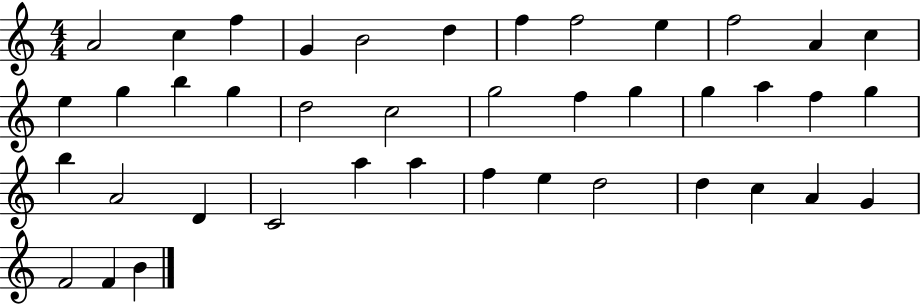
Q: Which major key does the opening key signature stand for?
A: C major